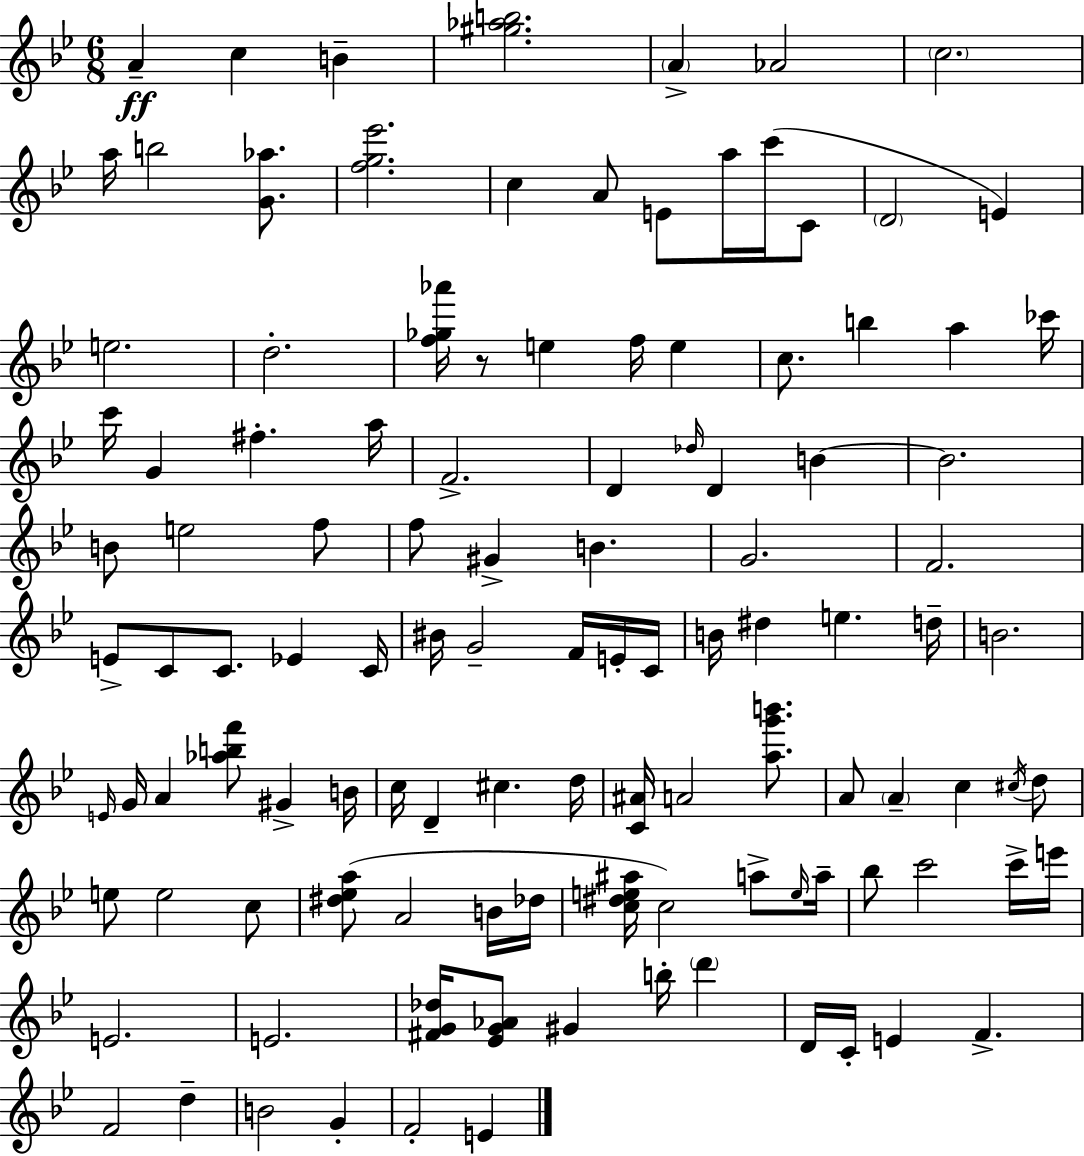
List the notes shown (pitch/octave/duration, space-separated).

A4/q C5/q B4/q [G#5,Ab5,B5]/h. A4/q Ab4/h C5/h. A5/s B5/h [G4,Ab5]/e. [F5,G5,Eb6]/h. C5/q A4/e E4/e A5/s C6/s C4/e D4/h E4/q E5/h. D5/h. [F5,Gb5,Ab6]/s R/e E5/q F5/s E5/q C5/e. B5/q A5/q Cb6/s C6/s G4/q F#5/q. A5/s F4/h. D4/q {Db5/s} D4/q B4/q B4/h. B4/e E5/h F5/e F5/e G#4/q B4/q. G4/h. F4/h. E4/e C4/e C4/e. Eb4/q C4/s B#4/s G4/h F4/s E4/s C4/s B4/s D#5/q E5/q. D5/s B4/h. {E4/s} G4/s A4/q [Ab5,B5,F6]/e G#4/q B4/s C5/s D4/q C#5/q. D5/s [C4,A#4]/s A4/h [A5,G6,B6]/e. A4/e A4/q C5/q {C#5/s} D5/e E5/e E5/h C5/e [D#5,Eb5,A5]/e A4/h B4/s Db5/s [C5,D#5,E5,A#5]/s C5/h A5/e {E5/s} A5/s Bb5/e C6/h C6/s E6/s E4/h. E4/h. [F#4,G4,Db5]/s [Eb4,G4,Ab4]/e G#4/q B5/s D6/q D4/s C4/s E4/q F4/q. F4/h D5/q B4/h G4/q F4/h E4/q